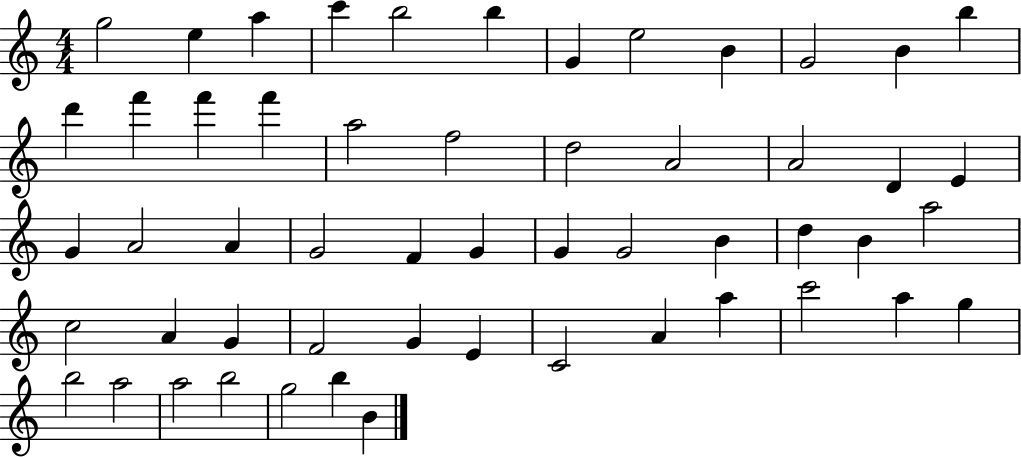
{
  \clef treble
  \numericTimeSignature
  \time 4/4
  \key c \major
  g''2 e''4 a''4 | c'''4 b''2 b''4 | g'4 e''2 b'4 | g'2 b'4 b''4 | \break d'''4 f'''4 f'''4 f'''4 | a''2 f''2 | d''2 a'2 | a'2 d'4 e'4 | \break g'4 a'2 a'4 | g'2 f'4 g'4 | g'4 g'2 b'4 | d''4 b'4 a''2 | \break c''2 a'4 g'4 | f'2 g'4 e'4 | c'2 a'4 a''4 | c'''2 a''4 g''4 | \break b''2 a''2 | a''2 b''2 | g''2 b''4 b'4 | \bar "|."
}